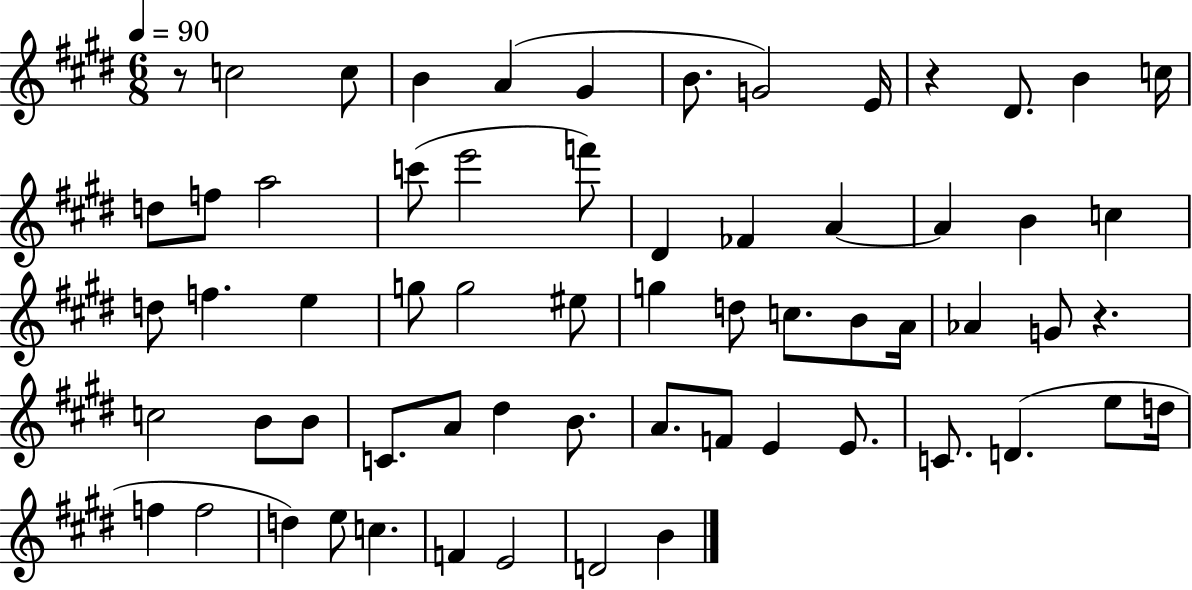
X:1
T:
M:6/8
L:1/8
Q:1/4=90
K:E
z =c4 =c | B2 (A2 G2 | B3/2 =G4) E/2 | z2 D3/2 B2 =c/2 |
=d =f a4 | (=c' e'4 =f') | D2 _F2 A2- | A2 B2 =c2 |
=d =f3 e2 | =g =g4 ^e | =g2 =d =c3/2 B A/2 | _A2 =G z3 |
=c4 B B | =C3/2 A d2 B3/2 | A3/2 =F E2 E3/2 | =C3/2 (=D3 e =d/2 |
=f2 =f4 | =d2) e =c3 | =F2 E4 | =D4 B2 |]